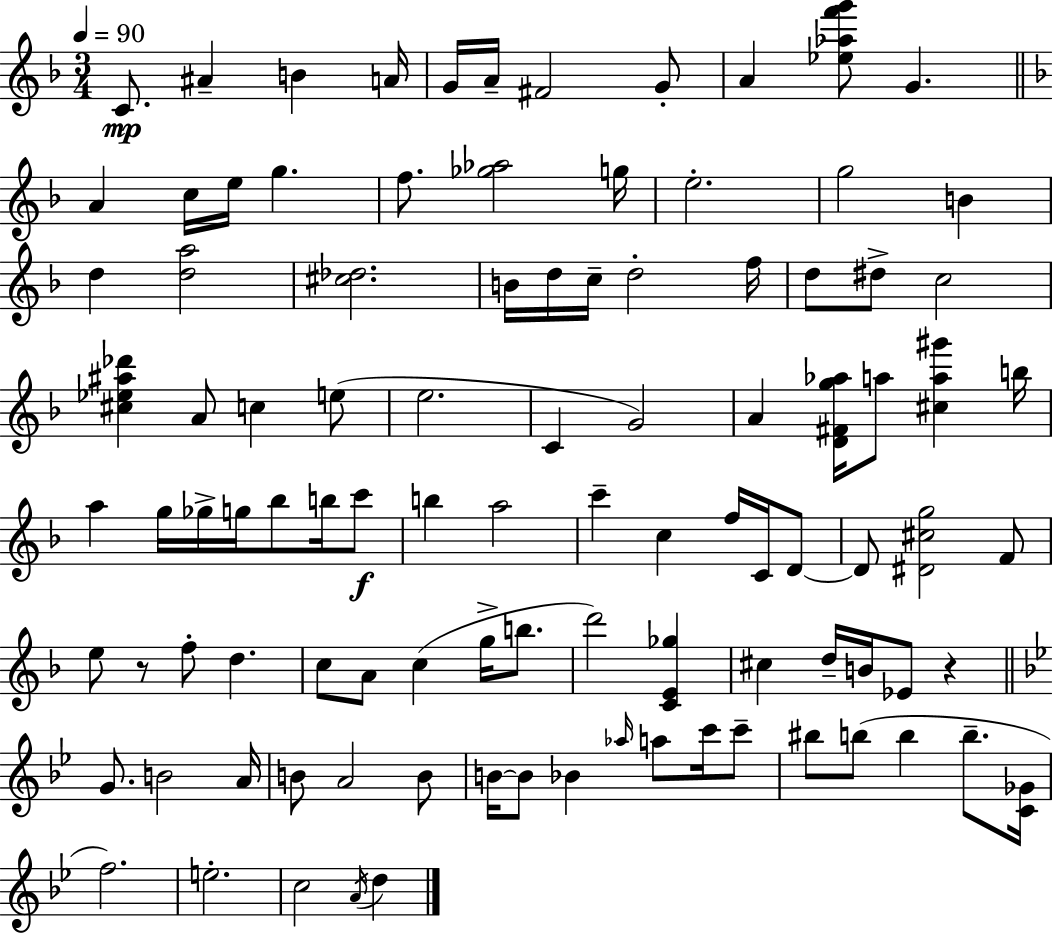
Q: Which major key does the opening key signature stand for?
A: F major